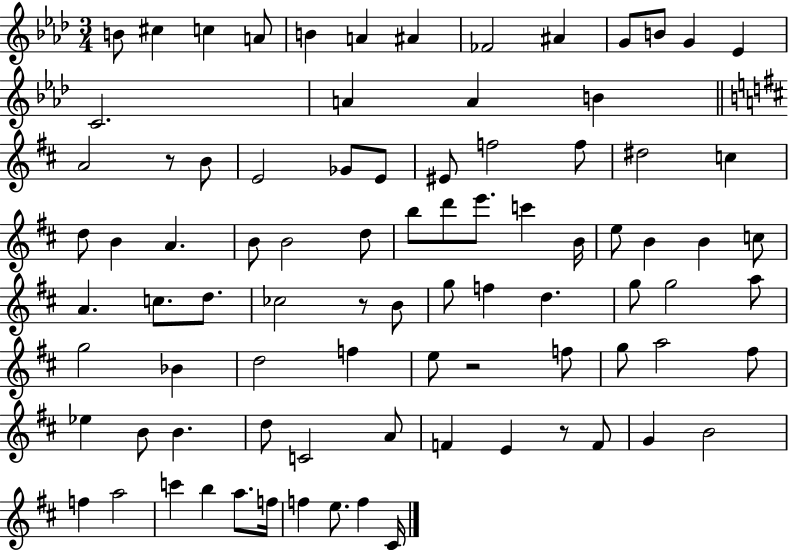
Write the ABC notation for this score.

X:1
T:
M:3/4
L:1/8
K:Ab
=B ^c2 =c2 =A | =B2 =A2 ^A2 | _F4 ^A2 | G =B G2 E2 |
C6 | =A2 =A2 =B2 ||
K:D
A4 z B | E4 _G E | ^E =f4 =f | ^d4 =c2 |
d B2 A3 | B B4 d | b d' e'3/2 =c'2 B/2 | e B2 B2 =c |
A3 =c3/2 d3/2 | _c4 z B | g =f2 d3 | g g4 a |
g4 _B2 | d4 =f2 | e z4 =f | g a4 f |
_e2 B B3 | d =C4 A | =F2 E2 z =F | G2 B4 |
=f2 a4 | =c'2 b2 a3/2 =f/2 | =f2 e3/2 =f2 C/2 |]